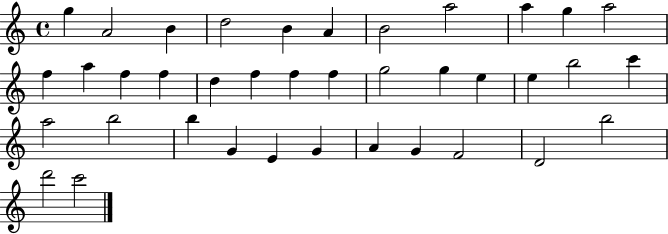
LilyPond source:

{
  \clef treble
  \time 4/4
  \defaultTimeSignature
  \key c \major
  g''4 a'2 b'4 | d''2 b'4 a'4 | b'2 a''2 | a''4 g''4 a''2 | \break f''4 a''4 f''4 f''4 | d''4 f''4 f''4 f''4 | g''2 g''4 e''4 | e''4 b''2 c'''4 | \break a''2 b''2 | b''4 g'4 e'4 g'4 | a'4 g'4 f'2 | d'2 b''2 | \break d'''2 c'''2 | \bar "|."
}